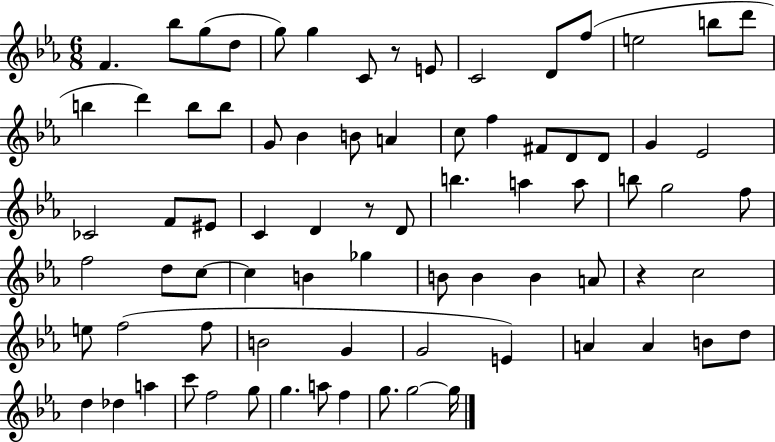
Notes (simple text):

F4/q. Bb5/e G5/e D5/e G5/e G5/q C4/e R/e E4/e C4/h D4/e F5/e E5/h B5/e D6/e B5/q D6/q B5/e B5/e G4/e Bb4/q B4/e A4/q C5/e F5/q F#4/e D4/e D4/e G4/q Eb4/h Cb4/h F4/e E#4/e C4/q D4/q R/e D4/e B5/q. A5/q A5/e B5/e G5/h F5/e F5/h D5/e C5/e C5/q B4/q Gb5/q B4/e B4/q B4/q A4/e R/q C5/h E5/e F5/h F5/e B4/h G4/q G4/h E4/q A4/q A4/q B4/e D5/e D5/q Db5/q A5/q C6/e F5/h G5/e G5/q. A5/e F5/q G5/e. G5/h G5/s